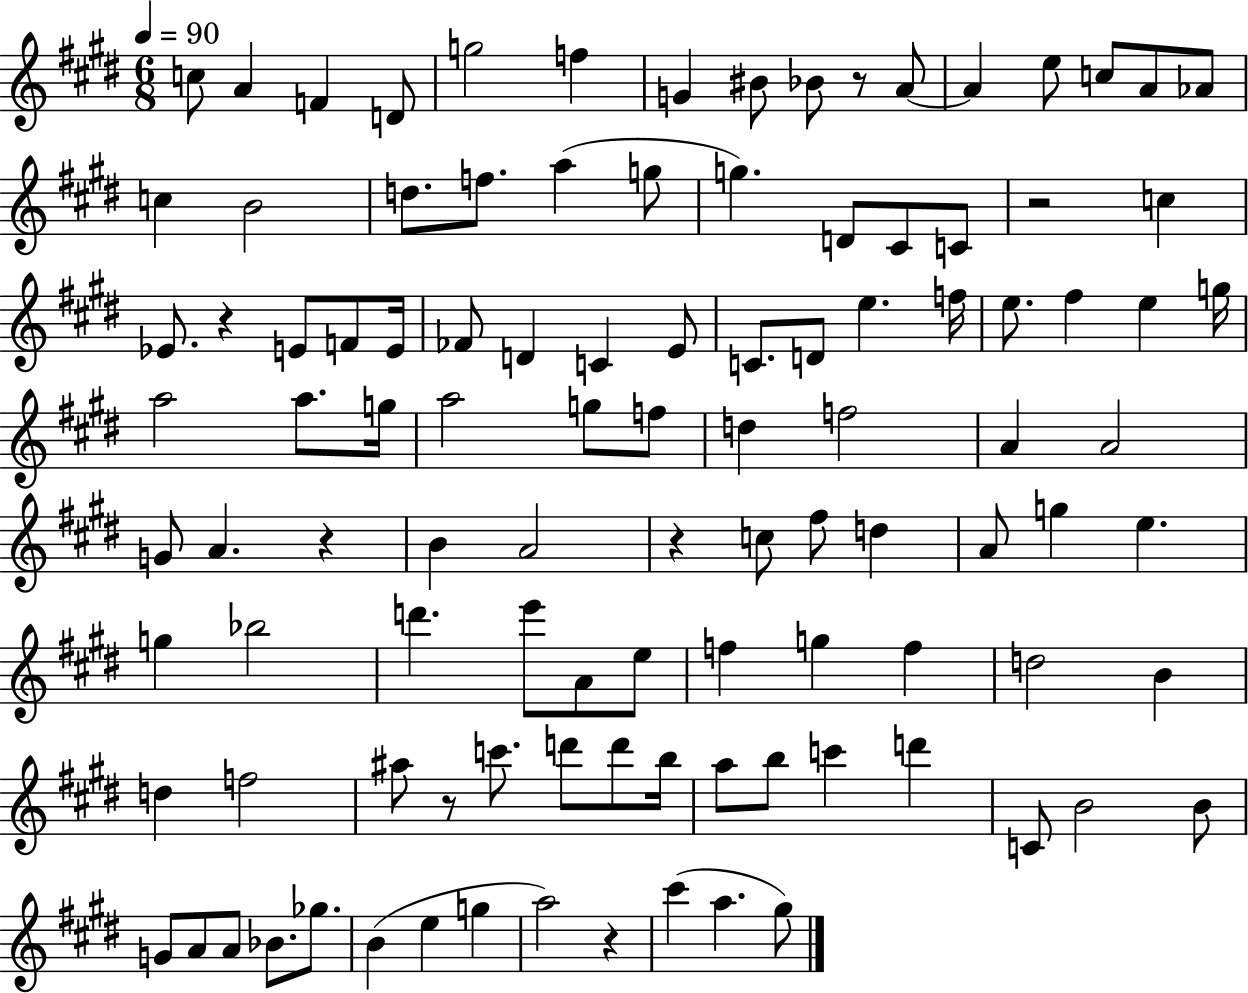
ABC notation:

X:1
T:
M:6/8
L:1/8
Q:1/4=90
K:E
=c A2 =F2 =D | =g4 =f2 | =G2 ^B _B z A- | A2 e =c A _A |
=c2 B4 | =d3/2 =f3/2 (a2 =g | =g3) =D C =C | z4 =c2 |
_E3/2 z2 =E =F =E/2 | _F =D2 =C2 E | =C3/2 =D e3 =f/2 | e3/2 f2 e2 =g/2 |
a4 a3/2 =g/2 | a4 =g =f | =d2 =f4 | A2 A4 |
=G A3 z2 | B2 A4 | z2 =c f =d2 | A =g2 e3 |
=g2 _b4 | =d'3 e' A e | =f2 =g2 =f2 | =d4 B2 |
=d2 =f4 | ^a z =c'3/2 =d' =d' b/2 | a b =c'2 =d'2 | =C B4 B |
=G A A _B3/2 _g3/2 | (B2 e2 =g2 | a4) z2 | (c'2 a3 g) |]